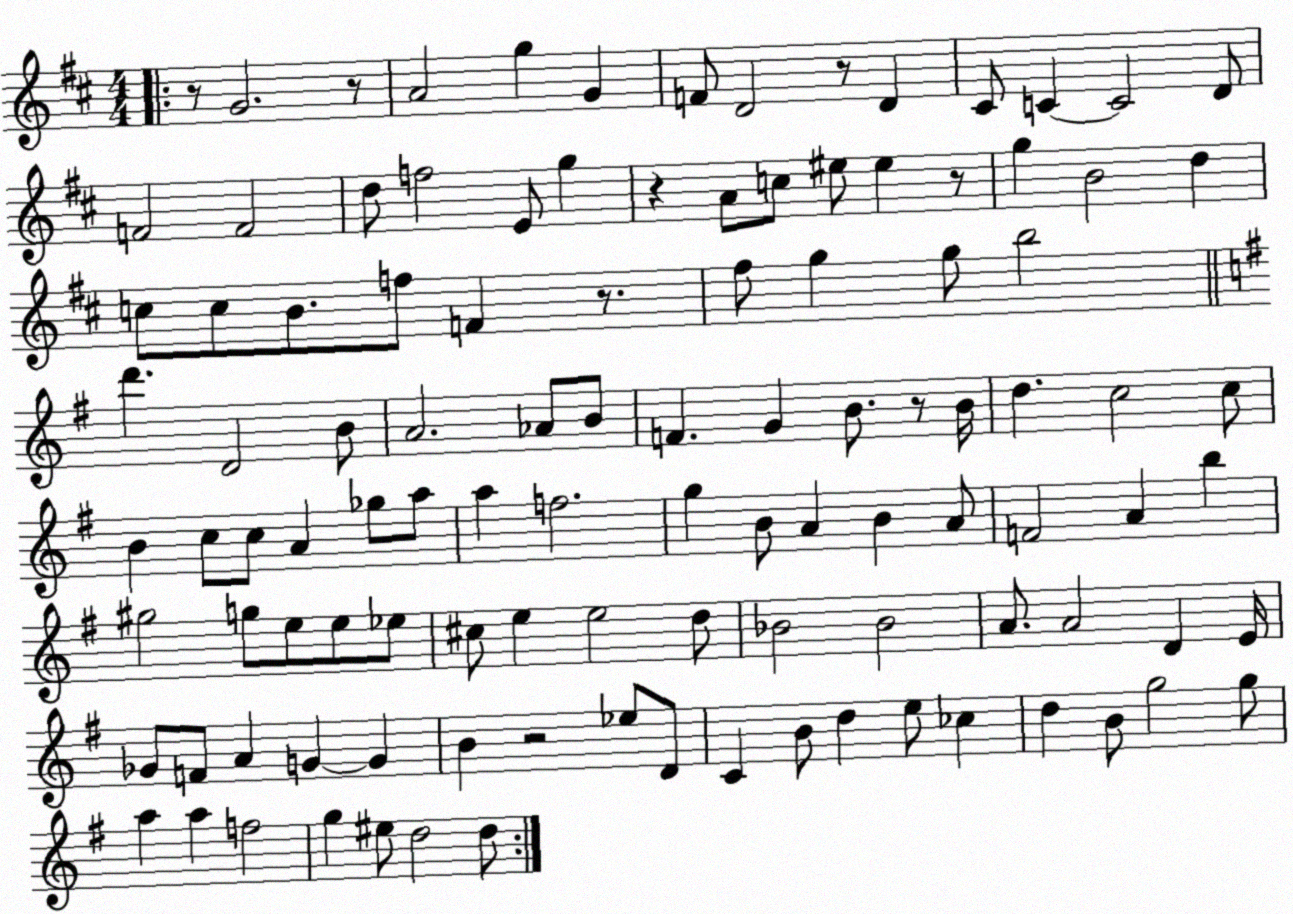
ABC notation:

X:1
T:
M:4/4
L:1/8
K:D
|: z G6 z | A4 g2 G2 | =F D4 z D2 | C =C2- =C4 D |
=F4 =F4 | d =f4 E g2 | z2 A =c ^e ^e2 z | g2 B4 d2 |
=c =c B3/2 =f =F2 z3/2 | f g2 g b4 ||
K:G
d'3 D4 B | A6 _A B | =F3 G2 B3/2 z B/2 | d3 c4 c |
B2 c c A2 _g a | a2 =f6 | g2 B A2 B2 A | =F4 A2 b2 |
^g4 =g e e _e | ^c e2 e4 d | _B4 _B4 | A3/2 A4 D2 E/2 |
_G =F A2 =G2- =G2 | B2 z4 _e D | C2 B d2 e _c2 | d2 B g4 g |
a2 a2 =f4 | g2 ^e d4 d :|